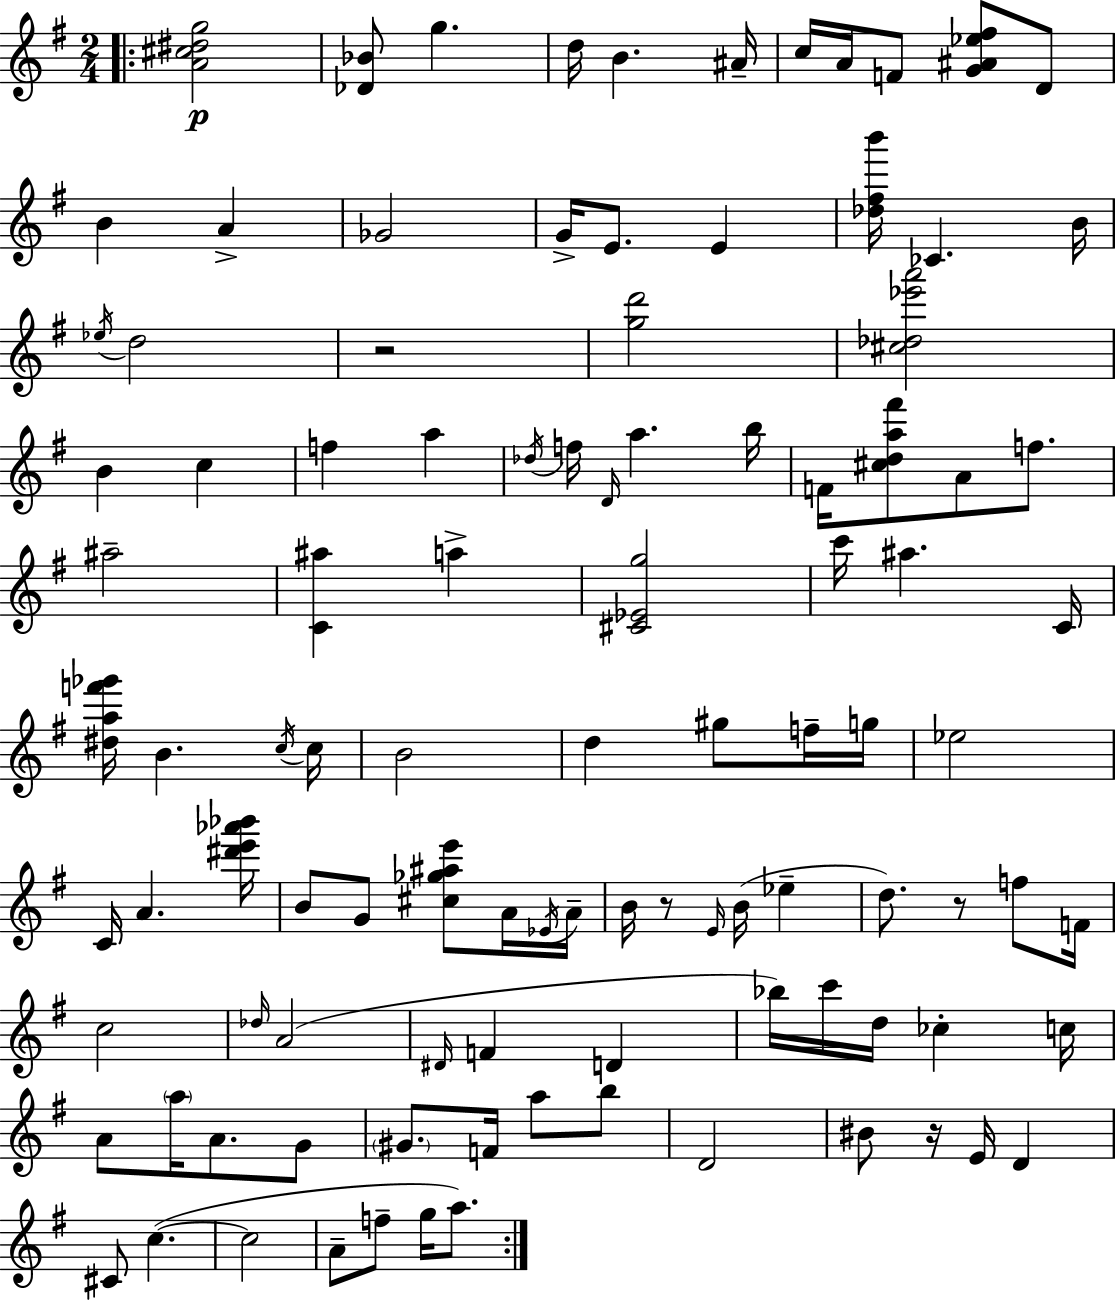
[A4,C#5,D#5,G5]/h [Db4,Bb4]/e G5/q. D5/s B4/q. A#4/s C5/s A4/s F4/e [G4,A#4,Eb5,F#5]/e D4/e B4/q A4/q Gb4/h G4/s E4/e. E4/q [Db5,F#5,B6]/s Cb4/q. B4/s {Eb5/s} D5/h R/h [G5,D6]/h [C#5,Db5,Eb6,A6]/h B4/q C5/q F5/q A5/q {Db5/s} F5/s {D4/s} A5/q. B5/s F4/s [C#5,D5,A5,F#6]/e A4/e F5/e. A#5/h [C4,A#5]/q A5/q [C#4,Eb4,G5]/h C6/s A#5/q. C4/s [D#5,A5,F6,Gb6]/s B4/q. {C5/s} C5/s B4/h D5/q G#5/e F5/s G5/s Eb5/h C4/s A4/q. [D#6,E6,Ab6,Bb6]/s B4/e G4/e [C#5,Gb5,A#5,E6]/e A4/s {Eb4/s} A4/s B4/s R/e {E4/s} B4/s Eb5/q D5/e. R/e F5/e F4/s C5/h {Db5/s} A4/h {D#4/s} F4/q D4/q Bb5/s C6/s D5/s Cb5/q C5/s A4/e A5/s A4/e. G4/e G#4/e. F4/s A5/e B5/e D4/h B#4/e R/s E4/s D4/q C#4/e C5/q. C5/h A4/e F5/e G5/s A5/e.